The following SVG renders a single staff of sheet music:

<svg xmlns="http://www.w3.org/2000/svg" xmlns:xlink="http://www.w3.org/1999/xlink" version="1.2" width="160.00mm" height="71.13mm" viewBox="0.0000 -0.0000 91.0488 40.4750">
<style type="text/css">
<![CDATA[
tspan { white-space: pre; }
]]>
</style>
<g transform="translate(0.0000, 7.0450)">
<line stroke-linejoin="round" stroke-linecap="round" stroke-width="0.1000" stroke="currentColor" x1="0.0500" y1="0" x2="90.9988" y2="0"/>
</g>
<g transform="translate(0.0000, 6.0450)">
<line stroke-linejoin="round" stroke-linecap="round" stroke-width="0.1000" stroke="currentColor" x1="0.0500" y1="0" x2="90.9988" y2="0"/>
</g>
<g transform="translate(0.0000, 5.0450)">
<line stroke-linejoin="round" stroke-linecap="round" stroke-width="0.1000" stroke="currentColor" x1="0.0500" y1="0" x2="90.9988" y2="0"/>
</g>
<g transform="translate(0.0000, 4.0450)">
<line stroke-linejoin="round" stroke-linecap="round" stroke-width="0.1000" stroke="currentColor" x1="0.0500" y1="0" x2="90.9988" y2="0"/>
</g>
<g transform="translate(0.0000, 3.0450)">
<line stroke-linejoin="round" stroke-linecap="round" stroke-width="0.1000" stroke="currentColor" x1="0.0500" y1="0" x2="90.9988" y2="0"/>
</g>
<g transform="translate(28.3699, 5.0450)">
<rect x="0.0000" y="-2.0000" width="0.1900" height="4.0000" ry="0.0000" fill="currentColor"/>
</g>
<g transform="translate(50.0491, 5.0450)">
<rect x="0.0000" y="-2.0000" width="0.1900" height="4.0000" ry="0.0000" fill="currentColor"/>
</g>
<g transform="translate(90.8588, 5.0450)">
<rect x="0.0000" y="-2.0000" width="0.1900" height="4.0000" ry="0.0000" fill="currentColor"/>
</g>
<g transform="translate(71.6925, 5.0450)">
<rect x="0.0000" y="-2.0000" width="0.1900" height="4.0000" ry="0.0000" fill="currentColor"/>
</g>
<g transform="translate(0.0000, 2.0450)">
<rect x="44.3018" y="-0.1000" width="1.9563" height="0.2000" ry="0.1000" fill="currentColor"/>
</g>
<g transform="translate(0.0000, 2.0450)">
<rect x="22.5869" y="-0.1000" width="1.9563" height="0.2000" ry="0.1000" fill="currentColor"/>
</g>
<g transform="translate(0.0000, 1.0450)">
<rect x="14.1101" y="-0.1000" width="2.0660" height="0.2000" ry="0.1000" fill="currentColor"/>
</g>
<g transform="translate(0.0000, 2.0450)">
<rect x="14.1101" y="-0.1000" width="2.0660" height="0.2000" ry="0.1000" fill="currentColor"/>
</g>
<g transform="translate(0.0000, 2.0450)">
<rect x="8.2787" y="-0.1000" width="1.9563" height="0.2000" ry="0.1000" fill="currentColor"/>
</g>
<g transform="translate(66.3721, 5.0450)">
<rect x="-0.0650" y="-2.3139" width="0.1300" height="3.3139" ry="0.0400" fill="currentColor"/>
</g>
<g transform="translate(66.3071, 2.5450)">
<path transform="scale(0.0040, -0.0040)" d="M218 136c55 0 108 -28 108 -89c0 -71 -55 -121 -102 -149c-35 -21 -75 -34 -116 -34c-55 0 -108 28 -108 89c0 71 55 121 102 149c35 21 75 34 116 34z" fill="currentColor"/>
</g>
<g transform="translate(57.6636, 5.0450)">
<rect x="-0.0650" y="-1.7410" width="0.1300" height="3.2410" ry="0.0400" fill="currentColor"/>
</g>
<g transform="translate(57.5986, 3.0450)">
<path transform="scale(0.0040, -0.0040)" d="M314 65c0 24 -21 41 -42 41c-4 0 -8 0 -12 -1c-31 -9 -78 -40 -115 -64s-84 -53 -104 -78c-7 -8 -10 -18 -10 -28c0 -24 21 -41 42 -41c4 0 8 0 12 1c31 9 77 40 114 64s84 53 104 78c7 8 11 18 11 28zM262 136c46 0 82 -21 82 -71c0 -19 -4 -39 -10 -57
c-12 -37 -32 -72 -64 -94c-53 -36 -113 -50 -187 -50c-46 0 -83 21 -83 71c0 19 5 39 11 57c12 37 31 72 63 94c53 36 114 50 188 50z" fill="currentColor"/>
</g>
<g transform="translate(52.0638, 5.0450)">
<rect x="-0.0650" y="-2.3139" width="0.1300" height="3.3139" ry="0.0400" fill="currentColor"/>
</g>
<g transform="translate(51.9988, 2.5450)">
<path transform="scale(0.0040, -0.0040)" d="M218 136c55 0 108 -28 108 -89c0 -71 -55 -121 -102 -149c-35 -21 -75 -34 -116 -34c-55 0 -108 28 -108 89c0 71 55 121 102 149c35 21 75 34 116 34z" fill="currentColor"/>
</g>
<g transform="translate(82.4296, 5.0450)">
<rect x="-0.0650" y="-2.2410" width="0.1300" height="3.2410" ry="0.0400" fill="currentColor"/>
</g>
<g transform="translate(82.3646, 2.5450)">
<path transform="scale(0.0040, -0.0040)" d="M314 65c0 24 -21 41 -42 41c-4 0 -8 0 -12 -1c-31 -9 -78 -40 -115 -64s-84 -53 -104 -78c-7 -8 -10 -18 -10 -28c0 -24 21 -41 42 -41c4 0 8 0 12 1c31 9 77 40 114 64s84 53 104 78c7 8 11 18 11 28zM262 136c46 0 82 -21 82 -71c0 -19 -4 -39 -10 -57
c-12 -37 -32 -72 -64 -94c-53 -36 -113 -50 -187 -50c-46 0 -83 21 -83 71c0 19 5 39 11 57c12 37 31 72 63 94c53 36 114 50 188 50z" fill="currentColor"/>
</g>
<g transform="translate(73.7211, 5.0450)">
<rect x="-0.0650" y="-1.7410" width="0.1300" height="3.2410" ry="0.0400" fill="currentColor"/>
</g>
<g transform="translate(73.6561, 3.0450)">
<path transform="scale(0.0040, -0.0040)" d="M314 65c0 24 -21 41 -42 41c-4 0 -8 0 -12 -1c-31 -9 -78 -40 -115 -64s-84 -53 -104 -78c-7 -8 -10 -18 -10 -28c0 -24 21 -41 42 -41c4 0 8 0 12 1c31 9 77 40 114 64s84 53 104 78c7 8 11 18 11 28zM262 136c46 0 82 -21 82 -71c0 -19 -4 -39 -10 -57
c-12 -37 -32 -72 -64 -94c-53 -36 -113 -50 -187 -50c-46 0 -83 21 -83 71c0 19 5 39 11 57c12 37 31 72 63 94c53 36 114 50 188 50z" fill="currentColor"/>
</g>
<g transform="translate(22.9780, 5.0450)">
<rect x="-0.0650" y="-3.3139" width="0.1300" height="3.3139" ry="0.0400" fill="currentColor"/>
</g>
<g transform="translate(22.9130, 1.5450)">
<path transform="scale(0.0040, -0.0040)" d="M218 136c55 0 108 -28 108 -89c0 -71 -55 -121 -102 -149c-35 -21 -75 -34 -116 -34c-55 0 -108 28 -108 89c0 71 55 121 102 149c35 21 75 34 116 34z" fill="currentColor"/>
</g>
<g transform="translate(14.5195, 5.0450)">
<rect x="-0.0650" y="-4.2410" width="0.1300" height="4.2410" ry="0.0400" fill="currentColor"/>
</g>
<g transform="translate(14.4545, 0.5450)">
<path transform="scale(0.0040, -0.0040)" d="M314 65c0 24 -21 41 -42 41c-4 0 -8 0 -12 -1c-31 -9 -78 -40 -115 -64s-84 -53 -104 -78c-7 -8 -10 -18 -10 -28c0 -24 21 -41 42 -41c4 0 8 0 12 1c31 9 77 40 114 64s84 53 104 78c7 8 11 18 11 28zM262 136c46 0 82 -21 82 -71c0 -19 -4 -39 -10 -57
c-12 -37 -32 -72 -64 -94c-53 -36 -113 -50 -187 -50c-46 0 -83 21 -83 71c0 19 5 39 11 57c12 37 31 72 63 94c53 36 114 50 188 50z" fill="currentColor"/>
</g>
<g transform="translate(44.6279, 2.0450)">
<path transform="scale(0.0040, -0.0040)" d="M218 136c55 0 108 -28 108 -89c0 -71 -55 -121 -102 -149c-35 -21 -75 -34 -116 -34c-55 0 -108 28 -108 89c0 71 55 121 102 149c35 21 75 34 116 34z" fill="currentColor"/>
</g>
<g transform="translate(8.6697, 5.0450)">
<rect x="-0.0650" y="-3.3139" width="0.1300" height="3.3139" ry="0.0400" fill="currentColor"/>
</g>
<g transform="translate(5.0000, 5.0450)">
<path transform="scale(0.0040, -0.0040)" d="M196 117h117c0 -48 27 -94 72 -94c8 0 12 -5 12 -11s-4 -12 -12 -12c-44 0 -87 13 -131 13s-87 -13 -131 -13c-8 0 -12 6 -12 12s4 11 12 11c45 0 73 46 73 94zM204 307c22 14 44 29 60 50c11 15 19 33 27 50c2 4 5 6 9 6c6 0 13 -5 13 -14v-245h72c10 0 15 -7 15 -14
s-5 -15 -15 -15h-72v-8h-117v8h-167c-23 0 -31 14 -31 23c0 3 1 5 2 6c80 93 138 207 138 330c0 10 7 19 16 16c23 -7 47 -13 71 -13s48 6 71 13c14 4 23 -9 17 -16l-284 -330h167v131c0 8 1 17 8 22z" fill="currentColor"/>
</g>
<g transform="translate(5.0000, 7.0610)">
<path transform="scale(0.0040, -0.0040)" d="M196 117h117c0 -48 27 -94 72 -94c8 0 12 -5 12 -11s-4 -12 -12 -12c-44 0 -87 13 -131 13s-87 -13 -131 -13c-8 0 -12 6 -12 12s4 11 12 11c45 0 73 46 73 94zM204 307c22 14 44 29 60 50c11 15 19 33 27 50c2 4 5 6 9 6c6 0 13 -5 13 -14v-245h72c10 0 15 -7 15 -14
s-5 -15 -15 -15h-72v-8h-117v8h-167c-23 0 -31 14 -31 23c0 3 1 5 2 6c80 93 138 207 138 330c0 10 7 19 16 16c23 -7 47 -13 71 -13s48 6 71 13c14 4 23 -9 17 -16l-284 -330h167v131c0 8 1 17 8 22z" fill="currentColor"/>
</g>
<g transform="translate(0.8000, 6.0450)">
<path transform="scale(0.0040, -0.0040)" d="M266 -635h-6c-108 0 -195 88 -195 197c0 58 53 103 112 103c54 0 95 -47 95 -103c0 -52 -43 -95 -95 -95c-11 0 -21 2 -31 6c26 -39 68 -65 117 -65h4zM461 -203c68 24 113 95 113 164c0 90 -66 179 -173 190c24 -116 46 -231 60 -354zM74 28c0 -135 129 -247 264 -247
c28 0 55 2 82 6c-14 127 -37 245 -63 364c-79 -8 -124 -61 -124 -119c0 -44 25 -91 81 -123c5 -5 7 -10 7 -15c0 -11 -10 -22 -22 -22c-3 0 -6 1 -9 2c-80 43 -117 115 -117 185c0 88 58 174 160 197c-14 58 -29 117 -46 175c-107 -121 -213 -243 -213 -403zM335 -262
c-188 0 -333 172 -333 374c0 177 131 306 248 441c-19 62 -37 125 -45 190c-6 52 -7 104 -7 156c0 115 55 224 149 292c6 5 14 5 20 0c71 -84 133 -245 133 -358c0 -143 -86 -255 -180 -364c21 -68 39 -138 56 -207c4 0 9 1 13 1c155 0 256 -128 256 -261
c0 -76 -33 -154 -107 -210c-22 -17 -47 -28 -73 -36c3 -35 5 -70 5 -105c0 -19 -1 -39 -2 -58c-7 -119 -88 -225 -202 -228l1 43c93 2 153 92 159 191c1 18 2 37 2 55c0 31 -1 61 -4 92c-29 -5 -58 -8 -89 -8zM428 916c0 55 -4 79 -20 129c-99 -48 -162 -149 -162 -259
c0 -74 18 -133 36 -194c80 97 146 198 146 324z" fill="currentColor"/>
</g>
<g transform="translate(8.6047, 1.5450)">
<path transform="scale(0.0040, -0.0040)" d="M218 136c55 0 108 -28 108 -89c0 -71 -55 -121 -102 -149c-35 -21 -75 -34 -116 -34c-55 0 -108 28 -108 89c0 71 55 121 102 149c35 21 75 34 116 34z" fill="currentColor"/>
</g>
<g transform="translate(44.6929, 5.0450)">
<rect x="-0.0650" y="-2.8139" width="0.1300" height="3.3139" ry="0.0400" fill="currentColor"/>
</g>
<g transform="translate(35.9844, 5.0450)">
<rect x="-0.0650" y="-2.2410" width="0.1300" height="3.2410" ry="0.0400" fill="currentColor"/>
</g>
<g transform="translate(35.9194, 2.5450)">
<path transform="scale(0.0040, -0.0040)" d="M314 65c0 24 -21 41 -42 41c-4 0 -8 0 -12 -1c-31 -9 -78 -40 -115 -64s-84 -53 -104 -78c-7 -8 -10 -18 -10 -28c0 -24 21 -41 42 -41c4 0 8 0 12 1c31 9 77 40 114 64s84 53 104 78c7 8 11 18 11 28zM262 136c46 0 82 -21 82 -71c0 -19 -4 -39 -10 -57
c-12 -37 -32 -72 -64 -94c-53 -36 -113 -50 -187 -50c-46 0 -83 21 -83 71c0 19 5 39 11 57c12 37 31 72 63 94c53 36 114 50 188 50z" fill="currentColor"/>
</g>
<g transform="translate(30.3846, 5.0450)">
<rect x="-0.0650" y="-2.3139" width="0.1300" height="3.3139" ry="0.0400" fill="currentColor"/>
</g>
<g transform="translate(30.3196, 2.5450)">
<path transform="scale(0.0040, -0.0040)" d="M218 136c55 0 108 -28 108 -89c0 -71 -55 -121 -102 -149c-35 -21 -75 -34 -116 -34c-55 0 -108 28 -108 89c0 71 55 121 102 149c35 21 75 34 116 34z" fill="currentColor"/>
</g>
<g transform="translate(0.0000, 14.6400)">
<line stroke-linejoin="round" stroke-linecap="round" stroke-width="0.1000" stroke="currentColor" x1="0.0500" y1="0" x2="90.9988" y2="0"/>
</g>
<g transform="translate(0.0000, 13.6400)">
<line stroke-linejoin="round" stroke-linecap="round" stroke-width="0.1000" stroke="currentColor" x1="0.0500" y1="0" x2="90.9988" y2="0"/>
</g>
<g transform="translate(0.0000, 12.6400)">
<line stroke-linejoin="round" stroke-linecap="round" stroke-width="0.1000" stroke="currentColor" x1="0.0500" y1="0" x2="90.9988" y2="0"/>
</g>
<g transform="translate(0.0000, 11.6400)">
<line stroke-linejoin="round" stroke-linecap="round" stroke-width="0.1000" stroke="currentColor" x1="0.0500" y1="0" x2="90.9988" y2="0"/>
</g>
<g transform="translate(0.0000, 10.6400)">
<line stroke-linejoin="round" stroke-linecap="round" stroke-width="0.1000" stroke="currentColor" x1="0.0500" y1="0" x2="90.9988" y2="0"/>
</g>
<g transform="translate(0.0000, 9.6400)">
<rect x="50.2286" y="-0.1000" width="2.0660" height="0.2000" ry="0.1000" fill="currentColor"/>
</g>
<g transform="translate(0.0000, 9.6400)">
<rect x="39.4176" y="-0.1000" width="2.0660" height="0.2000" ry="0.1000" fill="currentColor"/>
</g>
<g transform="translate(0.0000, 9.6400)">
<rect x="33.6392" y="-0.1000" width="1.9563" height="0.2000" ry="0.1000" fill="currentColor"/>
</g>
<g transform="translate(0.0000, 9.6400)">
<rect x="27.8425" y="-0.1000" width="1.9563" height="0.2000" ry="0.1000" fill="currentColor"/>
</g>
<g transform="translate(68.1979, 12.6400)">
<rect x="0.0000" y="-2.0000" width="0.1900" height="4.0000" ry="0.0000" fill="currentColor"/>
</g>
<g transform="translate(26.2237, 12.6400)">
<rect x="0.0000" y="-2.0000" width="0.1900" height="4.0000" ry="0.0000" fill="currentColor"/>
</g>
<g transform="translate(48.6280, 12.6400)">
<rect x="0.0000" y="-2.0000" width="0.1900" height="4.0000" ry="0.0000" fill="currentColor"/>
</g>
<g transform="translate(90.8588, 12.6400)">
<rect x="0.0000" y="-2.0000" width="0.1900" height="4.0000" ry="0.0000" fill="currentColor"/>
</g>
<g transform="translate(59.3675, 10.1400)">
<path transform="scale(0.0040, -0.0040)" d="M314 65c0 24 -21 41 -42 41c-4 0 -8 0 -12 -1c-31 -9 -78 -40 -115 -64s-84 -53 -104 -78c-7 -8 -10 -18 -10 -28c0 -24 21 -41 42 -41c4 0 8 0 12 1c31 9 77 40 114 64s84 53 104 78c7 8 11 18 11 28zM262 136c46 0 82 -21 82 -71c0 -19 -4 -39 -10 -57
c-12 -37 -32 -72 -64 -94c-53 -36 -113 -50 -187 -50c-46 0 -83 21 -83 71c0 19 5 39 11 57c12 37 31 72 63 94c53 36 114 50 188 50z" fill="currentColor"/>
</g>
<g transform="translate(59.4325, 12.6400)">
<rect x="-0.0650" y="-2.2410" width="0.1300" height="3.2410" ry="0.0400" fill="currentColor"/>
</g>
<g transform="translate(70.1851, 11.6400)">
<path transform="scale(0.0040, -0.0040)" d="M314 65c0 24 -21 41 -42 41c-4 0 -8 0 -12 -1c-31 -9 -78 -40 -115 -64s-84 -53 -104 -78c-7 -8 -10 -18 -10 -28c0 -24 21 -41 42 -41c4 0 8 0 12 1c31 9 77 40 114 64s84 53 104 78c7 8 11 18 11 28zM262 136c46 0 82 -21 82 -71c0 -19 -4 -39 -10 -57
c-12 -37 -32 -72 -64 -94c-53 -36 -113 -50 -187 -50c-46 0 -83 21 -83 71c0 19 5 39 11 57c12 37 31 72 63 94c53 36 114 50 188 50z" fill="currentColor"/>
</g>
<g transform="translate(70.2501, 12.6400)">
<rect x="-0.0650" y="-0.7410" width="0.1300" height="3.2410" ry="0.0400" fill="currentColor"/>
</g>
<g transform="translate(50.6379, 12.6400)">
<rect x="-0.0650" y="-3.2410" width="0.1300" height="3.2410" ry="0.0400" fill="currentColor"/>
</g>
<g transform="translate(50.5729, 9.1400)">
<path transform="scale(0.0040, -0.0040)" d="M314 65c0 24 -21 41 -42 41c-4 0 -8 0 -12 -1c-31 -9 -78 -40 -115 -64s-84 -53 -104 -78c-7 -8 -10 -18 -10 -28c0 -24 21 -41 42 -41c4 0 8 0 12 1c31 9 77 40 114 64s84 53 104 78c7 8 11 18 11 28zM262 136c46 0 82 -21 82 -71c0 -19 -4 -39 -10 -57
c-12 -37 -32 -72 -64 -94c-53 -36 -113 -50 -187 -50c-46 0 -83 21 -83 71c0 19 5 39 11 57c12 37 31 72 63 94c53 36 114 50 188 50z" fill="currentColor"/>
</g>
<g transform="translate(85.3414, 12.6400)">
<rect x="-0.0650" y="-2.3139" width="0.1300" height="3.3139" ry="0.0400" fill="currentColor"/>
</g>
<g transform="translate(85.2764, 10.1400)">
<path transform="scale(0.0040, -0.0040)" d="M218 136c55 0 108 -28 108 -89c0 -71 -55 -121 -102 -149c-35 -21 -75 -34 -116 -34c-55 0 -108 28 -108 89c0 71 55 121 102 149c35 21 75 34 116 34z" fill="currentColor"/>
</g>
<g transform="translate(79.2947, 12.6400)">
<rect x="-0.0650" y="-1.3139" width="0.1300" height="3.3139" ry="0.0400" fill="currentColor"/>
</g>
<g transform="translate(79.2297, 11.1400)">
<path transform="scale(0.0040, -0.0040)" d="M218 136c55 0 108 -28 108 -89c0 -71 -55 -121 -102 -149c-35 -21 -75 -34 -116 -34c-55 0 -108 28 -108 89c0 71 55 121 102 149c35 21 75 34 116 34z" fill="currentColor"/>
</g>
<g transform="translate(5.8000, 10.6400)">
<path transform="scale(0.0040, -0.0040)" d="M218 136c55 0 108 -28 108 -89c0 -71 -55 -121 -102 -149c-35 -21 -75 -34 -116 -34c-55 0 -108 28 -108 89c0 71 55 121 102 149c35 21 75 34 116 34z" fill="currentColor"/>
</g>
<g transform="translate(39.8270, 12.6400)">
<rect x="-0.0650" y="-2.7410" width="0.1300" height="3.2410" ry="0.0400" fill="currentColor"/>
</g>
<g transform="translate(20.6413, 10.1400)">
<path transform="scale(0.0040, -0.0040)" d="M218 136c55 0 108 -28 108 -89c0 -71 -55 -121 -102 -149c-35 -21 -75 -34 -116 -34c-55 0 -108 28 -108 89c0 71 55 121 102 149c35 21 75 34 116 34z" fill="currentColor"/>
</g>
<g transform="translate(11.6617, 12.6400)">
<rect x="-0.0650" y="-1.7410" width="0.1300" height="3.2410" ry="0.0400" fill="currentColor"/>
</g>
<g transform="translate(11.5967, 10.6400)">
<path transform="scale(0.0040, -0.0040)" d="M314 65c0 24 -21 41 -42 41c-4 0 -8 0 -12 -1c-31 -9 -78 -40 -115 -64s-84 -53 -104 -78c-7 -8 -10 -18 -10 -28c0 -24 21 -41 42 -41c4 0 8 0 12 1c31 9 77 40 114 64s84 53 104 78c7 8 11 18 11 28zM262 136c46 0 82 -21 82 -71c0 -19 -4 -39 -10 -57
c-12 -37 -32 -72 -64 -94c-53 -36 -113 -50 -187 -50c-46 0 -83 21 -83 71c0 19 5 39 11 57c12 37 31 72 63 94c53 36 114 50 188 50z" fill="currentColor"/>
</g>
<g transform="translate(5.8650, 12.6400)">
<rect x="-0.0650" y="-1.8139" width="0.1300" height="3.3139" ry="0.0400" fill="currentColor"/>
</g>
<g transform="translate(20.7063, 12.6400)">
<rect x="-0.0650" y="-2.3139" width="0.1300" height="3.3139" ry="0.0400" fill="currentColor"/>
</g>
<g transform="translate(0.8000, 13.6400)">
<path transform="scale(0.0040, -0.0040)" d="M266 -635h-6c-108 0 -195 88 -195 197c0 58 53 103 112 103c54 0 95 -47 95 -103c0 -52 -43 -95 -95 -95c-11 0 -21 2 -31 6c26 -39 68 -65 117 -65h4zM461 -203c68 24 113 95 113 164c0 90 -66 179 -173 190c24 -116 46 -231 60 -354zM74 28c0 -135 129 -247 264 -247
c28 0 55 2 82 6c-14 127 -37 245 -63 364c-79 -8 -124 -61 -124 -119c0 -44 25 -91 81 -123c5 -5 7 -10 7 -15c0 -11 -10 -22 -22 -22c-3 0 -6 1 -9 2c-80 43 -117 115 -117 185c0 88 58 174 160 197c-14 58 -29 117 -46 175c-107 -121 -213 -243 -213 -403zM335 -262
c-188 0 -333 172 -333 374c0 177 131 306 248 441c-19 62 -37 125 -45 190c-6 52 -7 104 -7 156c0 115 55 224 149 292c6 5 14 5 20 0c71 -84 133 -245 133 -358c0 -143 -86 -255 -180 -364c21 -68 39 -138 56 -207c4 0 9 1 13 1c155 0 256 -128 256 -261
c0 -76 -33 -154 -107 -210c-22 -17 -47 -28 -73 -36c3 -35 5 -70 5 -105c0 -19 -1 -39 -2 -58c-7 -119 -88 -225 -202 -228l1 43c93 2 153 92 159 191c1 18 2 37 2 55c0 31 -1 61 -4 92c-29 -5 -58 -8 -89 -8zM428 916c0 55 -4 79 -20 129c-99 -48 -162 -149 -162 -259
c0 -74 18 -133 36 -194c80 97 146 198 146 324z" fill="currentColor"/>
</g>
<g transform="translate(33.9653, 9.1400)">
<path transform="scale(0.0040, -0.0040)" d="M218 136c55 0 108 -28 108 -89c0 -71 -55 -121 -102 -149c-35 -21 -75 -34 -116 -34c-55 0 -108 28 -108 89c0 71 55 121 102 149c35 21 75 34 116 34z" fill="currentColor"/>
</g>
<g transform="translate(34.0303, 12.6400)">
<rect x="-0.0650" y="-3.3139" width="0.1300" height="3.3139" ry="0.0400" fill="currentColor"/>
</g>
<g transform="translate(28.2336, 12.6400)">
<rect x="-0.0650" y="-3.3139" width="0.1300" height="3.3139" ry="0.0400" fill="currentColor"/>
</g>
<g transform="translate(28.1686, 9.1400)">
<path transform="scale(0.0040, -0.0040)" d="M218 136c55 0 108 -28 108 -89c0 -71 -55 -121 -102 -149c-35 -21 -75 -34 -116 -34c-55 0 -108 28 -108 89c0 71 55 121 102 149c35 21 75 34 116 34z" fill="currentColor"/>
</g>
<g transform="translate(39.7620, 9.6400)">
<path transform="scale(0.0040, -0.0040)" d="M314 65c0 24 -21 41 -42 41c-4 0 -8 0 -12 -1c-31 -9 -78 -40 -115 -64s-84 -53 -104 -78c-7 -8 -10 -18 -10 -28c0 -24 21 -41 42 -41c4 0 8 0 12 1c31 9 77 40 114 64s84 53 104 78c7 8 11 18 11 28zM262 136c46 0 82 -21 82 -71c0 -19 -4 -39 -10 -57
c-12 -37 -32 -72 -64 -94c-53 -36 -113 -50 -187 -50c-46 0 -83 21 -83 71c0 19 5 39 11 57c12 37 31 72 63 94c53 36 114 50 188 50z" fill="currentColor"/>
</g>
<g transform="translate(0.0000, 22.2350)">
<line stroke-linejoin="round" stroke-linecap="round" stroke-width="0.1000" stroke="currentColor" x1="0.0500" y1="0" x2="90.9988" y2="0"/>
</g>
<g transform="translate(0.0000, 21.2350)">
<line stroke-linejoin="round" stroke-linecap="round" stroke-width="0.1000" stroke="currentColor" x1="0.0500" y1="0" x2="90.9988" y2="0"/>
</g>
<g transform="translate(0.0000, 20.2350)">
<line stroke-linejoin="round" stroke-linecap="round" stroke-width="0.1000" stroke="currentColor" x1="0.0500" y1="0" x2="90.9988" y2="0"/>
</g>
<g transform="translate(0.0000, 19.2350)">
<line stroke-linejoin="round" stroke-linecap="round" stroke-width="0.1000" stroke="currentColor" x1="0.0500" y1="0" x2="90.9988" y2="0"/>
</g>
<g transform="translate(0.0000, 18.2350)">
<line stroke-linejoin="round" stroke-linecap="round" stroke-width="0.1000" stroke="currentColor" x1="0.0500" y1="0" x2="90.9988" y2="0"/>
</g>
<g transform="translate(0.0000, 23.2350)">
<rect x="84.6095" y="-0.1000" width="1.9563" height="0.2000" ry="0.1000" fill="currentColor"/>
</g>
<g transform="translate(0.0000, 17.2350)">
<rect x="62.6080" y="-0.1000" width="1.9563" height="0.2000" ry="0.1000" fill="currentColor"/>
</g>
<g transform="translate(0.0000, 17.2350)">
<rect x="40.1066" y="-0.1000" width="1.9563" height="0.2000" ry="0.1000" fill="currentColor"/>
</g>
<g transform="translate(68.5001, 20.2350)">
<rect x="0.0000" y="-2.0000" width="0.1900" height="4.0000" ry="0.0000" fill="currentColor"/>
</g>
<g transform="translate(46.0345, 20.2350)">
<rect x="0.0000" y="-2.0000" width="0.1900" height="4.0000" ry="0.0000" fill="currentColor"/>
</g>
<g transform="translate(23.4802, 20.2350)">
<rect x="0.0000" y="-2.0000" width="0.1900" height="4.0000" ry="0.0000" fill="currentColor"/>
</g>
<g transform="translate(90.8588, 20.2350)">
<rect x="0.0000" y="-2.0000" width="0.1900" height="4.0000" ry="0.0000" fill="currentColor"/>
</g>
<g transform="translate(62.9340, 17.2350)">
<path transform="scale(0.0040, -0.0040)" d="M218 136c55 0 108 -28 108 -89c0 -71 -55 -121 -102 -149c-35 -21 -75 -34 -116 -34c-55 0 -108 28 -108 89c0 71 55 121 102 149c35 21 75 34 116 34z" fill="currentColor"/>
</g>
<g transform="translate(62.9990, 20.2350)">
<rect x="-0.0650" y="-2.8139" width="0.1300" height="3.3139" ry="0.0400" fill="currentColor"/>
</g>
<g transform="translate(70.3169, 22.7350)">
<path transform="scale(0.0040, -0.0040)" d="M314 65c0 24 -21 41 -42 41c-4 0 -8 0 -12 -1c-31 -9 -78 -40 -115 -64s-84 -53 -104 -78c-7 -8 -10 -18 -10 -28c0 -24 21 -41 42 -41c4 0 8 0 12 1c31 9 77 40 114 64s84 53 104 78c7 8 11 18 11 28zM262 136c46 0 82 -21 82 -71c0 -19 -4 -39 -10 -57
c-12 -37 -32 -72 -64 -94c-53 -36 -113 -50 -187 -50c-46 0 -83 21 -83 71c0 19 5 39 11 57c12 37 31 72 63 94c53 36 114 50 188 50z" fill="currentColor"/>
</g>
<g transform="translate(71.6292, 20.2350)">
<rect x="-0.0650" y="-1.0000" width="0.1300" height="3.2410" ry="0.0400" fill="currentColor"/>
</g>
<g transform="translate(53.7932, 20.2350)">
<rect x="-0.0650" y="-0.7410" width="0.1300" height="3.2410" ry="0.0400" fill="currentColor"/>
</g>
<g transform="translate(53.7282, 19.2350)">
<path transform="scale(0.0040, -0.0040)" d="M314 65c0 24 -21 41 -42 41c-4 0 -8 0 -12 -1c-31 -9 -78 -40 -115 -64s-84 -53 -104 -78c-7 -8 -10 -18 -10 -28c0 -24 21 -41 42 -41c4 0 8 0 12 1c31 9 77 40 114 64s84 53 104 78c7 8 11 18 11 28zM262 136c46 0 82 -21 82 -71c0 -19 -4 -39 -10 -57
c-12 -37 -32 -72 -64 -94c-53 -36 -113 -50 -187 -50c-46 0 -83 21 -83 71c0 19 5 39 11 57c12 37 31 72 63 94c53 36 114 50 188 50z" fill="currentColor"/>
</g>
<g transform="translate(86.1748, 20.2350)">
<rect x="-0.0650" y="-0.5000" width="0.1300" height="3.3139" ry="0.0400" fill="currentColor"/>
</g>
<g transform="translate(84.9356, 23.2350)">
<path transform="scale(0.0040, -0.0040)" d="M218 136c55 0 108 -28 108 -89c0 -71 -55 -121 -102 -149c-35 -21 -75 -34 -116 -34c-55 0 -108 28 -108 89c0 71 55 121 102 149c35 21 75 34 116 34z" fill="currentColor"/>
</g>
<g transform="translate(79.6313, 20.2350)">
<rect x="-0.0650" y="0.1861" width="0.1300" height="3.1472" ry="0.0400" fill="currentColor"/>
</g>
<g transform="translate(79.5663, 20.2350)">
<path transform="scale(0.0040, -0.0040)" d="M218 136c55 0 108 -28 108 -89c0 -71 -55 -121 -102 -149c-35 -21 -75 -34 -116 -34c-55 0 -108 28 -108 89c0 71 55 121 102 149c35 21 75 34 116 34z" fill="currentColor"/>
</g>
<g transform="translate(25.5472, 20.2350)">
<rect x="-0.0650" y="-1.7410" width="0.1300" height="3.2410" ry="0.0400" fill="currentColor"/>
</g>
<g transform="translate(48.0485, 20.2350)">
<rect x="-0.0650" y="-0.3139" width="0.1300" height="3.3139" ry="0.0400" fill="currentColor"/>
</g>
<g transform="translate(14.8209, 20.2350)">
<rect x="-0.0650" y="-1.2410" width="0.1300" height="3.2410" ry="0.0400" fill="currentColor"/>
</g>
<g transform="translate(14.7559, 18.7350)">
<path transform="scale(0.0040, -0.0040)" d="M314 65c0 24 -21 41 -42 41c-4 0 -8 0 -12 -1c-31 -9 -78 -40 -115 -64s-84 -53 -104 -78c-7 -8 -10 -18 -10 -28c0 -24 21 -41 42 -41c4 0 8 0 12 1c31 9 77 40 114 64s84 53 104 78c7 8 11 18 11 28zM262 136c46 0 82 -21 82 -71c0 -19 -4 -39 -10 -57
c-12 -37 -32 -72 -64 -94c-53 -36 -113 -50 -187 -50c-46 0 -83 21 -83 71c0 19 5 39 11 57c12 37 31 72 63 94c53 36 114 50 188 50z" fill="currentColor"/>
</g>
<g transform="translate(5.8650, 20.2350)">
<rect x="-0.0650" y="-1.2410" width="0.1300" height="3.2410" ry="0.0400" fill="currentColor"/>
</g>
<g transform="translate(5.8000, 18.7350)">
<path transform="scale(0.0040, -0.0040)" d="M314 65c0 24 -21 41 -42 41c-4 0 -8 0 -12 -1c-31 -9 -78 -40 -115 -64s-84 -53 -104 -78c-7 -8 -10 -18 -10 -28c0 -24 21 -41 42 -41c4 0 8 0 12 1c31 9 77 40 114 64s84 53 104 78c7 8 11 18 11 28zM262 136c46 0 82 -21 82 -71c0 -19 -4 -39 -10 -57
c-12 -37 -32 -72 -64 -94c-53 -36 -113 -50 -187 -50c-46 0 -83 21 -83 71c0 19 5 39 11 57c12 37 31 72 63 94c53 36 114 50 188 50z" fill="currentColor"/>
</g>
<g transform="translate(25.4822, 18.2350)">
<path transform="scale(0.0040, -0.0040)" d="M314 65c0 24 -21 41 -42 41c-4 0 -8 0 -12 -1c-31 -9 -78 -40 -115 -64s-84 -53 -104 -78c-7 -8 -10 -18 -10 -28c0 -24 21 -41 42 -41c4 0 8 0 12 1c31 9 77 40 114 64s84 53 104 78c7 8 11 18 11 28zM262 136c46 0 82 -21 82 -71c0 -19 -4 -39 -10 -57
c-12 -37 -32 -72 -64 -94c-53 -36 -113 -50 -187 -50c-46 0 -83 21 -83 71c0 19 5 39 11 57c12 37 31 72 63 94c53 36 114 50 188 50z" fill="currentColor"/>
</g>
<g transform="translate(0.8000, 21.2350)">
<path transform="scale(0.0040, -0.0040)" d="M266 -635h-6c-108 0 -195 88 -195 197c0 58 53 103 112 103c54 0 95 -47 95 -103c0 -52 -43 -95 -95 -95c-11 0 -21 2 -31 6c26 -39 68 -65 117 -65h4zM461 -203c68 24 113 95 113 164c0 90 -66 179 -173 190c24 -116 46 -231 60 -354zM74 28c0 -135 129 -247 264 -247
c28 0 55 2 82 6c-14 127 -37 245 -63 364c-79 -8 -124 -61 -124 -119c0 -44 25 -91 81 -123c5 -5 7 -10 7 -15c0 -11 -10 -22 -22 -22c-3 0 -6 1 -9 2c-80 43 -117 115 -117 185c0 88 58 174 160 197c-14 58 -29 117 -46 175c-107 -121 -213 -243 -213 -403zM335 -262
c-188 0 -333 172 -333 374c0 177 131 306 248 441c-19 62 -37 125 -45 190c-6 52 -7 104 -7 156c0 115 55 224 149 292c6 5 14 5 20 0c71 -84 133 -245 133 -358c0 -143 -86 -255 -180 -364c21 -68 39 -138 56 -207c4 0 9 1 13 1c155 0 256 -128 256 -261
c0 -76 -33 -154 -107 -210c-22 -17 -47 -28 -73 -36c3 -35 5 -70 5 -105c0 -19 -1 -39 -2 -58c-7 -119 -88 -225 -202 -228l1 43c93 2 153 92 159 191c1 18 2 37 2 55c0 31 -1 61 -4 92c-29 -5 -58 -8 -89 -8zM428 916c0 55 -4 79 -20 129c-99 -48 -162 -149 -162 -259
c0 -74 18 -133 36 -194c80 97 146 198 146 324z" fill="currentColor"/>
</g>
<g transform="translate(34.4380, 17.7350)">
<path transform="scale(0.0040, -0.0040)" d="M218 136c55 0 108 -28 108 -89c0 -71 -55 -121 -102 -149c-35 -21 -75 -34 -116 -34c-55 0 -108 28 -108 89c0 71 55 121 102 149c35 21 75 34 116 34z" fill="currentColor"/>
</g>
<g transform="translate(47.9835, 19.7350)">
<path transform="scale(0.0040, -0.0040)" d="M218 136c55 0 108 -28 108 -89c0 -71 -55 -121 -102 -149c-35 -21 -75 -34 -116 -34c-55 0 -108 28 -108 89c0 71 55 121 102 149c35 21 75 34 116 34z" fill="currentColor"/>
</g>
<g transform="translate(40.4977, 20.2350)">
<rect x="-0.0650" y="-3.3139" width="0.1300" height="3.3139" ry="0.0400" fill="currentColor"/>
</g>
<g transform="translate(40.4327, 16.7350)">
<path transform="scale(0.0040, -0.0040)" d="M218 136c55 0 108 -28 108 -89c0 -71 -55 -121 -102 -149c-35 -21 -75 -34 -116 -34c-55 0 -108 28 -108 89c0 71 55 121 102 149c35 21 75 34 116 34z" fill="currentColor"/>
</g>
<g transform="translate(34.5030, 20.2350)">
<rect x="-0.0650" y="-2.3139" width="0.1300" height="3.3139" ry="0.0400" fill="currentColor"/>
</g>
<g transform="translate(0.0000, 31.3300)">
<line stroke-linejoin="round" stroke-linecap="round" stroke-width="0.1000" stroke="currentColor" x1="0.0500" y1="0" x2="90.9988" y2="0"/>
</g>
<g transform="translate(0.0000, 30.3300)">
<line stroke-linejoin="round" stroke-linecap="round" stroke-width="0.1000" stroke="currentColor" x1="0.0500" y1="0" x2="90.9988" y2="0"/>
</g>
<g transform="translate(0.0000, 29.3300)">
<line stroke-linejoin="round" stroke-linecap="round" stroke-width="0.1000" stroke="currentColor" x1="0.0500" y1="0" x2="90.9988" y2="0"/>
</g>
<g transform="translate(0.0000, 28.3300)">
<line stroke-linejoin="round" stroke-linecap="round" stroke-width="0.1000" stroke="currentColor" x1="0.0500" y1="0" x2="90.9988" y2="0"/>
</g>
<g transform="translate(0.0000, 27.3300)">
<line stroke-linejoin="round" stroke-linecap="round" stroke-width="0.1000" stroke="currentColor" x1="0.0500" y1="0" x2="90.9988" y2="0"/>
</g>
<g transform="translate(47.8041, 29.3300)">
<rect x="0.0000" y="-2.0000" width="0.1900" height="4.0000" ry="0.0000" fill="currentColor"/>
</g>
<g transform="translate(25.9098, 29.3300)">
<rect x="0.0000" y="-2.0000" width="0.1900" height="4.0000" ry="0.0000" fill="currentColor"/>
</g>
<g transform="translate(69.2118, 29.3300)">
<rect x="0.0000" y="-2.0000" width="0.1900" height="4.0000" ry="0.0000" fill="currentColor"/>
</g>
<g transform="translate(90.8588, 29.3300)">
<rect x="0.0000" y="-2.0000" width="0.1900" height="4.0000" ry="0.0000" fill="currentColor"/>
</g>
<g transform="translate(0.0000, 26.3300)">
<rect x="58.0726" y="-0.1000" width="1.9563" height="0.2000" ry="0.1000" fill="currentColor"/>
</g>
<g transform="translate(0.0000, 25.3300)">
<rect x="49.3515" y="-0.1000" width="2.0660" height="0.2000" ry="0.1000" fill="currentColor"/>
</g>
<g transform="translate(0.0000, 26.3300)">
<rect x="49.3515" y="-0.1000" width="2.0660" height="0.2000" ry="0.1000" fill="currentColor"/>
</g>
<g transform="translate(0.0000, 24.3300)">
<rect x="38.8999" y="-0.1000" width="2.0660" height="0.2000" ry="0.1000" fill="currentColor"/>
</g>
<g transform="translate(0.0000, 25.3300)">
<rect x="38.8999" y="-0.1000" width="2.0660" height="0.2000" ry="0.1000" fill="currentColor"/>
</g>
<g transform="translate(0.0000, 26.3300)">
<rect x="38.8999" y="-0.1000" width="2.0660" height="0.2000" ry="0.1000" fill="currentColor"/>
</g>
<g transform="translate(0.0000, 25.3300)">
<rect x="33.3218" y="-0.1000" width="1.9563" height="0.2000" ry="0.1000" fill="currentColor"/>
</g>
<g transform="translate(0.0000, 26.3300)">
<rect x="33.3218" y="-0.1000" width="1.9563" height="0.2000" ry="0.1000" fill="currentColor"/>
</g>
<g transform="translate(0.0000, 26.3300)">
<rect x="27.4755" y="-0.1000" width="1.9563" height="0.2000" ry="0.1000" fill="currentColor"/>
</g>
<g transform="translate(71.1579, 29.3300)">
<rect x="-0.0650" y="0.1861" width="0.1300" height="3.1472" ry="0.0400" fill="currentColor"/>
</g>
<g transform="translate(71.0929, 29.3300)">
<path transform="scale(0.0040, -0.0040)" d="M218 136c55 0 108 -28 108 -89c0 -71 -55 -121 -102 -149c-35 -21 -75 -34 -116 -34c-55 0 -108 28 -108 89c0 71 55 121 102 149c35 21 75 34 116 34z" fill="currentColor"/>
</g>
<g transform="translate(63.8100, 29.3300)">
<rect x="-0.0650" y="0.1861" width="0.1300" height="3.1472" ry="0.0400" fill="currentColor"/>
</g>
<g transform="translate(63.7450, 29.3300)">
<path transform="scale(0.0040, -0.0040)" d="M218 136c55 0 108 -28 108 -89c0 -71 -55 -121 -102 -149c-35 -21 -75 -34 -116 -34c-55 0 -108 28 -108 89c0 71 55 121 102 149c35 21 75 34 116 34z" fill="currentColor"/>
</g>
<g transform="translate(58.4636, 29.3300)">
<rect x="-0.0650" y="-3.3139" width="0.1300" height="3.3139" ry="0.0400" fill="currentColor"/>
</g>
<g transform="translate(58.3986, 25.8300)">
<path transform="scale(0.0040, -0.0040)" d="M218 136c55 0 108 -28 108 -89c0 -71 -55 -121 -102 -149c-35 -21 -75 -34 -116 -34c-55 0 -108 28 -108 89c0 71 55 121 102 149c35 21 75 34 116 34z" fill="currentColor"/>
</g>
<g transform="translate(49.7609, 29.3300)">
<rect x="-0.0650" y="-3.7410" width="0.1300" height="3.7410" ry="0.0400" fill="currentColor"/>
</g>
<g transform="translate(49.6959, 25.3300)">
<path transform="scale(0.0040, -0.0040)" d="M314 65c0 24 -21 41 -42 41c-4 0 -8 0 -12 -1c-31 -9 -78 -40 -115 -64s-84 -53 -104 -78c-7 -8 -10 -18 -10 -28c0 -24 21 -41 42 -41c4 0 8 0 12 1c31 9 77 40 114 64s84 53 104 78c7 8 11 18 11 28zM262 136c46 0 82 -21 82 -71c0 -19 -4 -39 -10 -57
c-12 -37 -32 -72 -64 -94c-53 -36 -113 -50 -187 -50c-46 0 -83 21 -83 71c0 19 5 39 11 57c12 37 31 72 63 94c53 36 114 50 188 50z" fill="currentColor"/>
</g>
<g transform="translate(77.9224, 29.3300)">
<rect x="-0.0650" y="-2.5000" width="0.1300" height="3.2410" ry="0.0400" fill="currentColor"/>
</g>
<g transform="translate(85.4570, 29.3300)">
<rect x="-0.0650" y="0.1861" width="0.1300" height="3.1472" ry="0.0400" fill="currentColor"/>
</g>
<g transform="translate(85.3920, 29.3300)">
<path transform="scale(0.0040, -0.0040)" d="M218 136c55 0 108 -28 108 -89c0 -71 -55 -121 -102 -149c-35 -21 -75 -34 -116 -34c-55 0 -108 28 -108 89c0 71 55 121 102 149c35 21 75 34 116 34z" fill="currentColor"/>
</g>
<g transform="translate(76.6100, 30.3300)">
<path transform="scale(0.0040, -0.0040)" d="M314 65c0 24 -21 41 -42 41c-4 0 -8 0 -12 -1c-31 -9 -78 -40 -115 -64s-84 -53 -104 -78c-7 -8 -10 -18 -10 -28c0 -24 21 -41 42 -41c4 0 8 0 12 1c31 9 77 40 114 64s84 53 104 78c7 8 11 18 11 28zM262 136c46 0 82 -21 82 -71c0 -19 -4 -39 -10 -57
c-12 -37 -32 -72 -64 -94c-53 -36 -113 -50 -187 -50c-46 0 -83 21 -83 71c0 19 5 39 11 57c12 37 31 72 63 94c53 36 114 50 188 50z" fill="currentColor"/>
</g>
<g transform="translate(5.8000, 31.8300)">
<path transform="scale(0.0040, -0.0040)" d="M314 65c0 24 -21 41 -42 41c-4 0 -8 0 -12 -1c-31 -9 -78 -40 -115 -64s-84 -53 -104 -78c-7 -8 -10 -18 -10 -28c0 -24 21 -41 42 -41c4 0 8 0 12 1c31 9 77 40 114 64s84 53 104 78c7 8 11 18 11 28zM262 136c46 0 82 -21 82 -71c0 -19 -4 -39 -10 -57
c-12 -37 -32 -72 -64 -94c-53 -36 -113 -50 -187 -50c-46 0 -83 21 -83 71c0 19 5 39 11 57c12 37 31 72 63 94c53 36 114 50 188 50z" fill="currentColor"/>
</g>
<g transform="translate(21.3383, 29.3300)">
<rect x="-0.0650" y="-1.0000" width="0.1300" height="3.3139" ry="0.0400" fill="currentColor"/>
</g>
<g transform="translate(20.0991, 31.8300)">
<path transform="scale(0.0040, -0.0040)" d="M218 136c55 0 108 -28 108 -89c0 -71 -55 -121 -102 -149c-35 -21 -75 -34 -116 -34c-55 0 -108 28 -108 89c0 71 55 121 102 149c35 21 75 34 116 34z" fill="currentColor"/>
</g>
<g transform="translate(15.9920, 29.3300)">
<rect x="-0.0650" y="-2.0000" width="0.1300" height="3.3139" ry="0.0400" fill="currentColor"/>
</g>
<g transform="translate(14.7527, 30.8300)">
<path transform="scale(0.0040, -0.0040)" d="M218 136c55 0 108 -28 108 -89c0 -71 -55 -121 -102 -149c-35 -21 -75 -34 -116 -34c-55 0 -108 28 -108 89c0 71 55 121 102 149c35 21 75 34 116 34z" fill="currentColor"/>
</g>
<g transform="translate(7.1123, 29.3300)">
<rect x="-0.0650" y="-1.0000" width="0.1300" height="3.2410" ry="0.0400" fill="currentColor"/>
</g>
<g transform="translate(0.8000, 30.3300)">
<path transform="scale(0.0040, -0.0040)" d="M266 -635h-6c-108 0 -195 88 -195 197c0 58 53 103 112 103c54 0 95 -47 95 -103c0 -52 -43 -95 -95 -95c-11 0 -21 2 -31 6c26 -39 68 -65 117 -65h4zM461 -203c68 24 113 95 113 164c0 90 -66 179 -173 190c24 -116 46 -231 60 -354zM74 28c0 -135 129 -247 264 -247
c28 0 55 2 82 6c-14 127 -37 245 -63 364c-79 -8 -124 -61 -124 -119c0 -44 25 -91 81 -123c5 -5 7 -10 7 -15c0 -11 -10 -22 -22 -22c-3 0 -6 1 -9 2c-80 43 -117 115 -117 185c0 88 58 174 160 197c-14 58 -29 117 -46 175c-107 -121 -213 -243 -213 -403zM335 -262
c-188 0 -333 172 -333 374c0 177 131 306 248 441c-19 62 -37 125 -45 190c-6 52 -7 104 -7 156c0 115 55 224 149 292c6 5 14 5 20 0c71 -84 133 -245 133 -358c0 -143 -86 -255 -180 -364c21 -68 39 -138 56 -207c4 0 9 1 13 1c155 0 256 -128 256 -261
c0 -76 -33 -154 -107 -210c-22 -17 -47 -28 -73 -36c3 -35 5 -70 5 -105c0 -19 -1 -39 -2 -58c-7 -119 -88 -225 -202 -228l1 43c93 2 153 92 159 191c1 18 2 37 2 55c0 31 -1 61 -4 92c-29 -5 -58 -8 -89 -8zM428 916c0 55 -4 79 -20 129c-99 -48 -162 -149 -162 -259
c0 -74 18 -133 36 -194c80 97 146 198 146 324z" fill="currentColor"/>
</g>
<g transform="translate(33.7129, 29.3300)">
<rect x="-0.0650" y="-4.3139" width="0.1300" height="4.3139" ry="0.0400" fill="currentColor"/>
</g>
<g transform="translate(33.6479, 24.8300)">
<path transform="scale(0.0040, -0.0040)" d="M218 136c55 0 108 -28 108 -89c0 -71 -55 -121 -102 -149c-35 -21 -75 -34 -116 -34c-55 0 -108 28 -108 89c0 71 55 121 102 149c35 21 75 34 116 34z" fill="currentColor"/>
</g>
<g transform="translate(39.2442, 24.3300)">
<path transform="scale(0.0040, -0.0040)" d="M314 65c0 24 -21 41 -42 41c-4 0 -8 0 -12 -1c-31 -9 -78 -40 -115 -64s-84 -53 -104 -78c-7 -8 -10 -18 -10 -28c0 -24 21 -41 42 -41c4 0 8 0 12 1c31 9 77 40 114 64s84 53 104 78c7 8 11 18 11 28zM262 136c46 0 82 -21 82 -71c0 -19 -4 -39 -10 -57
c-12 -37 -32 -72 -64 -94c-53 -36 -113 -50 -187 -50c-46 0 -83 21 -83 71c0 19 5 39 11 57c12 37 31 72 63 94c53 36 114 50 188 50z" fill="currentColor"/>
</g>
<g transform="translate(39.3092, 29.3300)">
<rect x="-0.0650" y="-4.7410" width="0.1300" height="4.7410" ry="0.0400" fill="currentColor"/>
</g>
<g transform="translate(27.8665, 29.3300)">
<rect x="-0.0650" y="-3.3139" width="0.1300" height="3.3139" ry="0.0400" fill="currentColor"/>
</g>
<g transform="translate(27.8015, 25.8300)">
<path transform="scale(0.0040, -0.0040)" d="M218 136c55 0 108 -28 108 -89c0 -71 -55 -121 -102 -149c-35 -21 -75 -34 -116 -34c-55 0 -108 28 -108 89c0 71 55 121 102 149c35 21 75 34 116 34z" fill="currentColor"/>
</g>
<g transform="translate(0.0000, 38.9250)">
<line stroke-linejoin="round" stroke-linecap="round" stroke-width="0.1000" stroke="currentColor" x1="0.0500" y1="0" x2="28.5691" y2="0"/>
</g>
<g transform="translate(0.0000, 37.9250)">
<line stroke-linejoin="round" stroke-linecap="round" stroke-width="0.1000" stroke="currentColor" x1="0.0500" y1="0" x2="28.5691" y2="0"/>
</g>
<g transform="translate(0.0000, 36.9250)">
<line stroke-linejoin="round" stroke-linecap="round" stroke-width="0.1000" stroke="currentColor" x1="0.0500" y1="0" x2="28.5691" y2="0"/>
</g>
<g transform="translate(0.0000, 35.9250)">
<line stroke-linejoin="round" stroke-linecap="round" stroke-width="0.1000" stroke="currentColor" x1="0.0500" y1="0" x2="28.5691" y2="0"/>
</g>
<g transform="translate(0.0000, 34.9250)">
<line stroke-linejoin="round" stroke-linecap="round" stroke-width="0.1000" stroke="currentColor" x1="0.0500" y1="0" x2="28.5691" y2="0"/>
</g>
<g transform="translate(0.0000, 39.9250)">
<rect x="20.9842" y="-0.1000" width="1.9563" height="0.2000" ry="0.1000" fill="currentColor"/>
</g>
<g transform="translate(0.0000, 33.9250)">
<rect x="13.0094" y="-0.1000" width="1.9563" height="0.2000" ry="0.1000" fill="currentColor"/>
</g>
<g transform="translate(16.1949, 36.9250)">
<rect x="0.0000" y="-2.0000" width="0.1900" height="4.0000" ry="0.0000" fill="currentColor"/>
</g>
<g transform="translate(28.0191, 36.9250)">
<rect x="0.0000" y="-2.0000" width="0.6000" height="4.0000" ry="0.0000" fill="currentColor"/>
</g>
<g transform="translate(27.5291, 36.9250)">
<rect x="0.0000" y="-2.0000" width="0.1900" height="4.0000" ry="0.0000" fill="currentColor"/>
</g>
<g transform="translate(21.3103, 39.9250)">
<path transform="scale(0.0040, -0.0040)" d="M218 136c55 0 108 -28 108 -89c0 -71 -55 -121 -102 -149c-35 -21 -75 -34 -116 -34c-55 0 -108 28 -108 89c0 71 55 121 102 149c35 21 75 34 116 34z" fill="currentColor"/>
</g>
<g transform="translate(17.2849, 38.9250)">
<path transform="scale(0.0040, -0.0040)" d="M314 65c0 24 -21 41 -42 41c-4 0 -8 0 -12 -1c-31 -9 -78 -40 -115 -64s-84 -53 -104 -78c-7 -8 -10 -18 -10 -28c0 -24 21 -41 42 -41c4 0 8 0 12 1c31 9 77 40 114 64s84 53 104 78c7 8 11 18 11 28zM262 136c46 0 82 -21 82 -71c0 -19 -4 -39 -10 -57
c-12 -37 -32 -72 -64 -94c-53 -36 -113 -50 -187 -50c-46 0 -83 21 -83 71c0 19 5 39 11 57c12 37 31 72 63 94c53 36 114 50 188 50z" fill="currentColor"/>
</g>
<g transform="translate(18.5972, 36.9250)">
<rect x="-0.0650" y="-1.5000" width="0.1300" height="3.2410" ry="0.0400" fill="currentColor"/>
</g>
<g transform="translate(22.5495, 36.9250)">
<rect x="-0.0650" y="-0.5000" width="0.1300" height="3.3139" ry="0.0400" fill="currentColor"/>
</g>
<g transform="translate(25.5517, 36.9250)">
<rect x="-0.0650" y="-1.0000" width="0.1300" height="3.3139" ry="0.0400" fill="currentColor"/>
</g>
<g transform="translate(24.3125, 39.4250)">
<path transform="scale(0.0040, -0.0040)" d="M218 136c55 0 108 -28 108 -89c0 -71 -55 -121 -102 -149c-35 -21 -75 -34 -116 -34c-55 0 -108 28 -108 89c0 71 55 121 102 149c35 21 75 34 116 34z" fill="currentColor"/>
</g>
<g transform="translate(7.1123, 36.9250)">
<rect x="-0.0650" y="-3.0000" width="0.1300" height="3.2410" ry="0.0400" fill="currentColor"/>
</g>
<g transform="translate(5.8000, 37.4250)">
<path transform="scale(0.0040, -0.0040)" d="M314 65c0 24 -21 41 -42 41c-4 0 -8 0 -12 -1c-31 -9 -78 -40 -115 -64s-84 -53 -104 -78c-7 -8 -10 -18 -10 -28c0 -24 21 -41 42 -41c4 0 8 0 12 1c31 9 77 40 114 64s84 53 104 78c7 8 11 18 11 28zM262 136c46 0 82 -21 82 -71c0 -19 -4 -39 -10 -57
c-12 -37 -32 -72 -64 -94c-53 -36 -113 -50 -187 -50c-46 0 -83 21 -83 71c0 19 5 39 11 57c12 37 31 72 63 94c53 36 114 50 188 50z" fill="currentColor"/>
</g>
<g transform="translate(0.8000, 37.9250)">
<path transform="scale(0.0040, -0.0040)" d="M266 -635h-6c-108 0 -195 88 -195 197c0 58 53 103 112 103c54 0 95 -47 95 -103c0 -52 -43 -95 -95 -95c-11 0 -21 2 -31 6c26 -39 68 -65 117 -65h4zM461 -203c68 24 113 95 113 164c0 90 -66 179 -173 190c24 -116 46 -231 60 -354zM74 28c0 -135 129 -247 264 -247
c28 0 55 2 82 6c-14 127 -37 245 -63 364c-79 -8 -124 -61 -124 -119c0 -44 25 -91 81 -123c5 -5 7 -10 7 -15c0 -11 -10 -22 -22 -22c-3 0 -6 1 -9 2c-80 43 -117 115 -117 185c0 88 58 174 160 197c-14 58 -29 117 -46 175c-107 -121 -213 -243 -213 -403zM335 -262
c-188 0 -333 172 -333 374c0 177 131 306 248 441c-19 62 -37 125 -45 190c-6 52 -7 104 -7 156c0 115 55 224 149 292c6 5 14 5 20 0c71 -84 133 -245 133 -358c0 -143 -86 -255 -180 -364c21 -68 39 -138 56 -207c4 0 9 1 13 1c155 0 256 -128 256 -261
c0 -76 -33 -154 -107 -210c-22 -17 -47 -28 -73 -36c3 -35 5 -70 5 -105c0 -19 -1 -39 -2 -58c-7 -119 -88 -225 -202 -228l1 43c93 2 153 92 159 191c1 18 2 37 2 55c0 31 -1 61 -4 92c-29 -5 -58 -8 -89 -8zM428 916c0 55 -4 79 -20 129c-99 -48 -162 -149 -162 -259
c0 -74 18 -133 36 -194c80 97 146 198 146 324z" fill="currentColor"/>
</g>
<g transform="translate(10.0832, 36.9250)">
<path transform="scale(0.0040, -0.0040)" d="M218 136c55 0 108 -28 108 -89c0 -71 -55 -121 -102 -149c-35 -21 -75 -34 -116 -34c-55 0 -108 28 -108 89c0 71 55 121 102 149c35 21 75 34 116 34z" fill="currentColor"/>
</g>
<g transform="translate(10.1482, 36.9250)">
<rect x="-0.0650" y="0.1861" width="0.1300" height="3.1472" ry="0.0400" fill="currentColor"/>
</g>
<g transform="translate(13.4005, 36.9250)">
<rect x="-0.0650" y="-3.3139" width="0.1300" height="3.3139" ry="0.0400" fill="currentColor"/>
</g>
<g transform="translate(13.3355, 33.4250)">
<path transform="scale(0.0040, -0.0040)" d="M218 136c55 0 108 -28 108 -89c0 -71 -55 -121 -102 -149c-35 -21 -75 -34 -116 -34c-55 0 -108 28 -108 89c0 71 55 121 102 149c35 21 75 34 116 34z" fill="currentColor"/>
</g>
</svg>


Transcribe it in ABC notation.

X:1
T:
M:4/4
L:1/8
K:C
b2 d'4 b2 | g2 g4 a2 | g2 f4 g2 | f4 g4 |
f2 f4 g2 | b2 b2 a4 | b4 g4 | d4 e2 g2 |
e4 e4 | f4 g2 b2 | c2 d4 a2 | D4 B2 C2 |
D4 F2 D2 | b2 d'2 e'4 | c'4 b2 B2 | B2 G4 B2 |
A4 B2 b2 | E4 C2 D2 |]